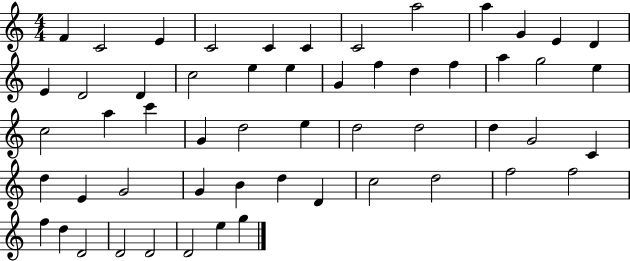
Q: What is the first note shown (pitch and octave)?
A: F4